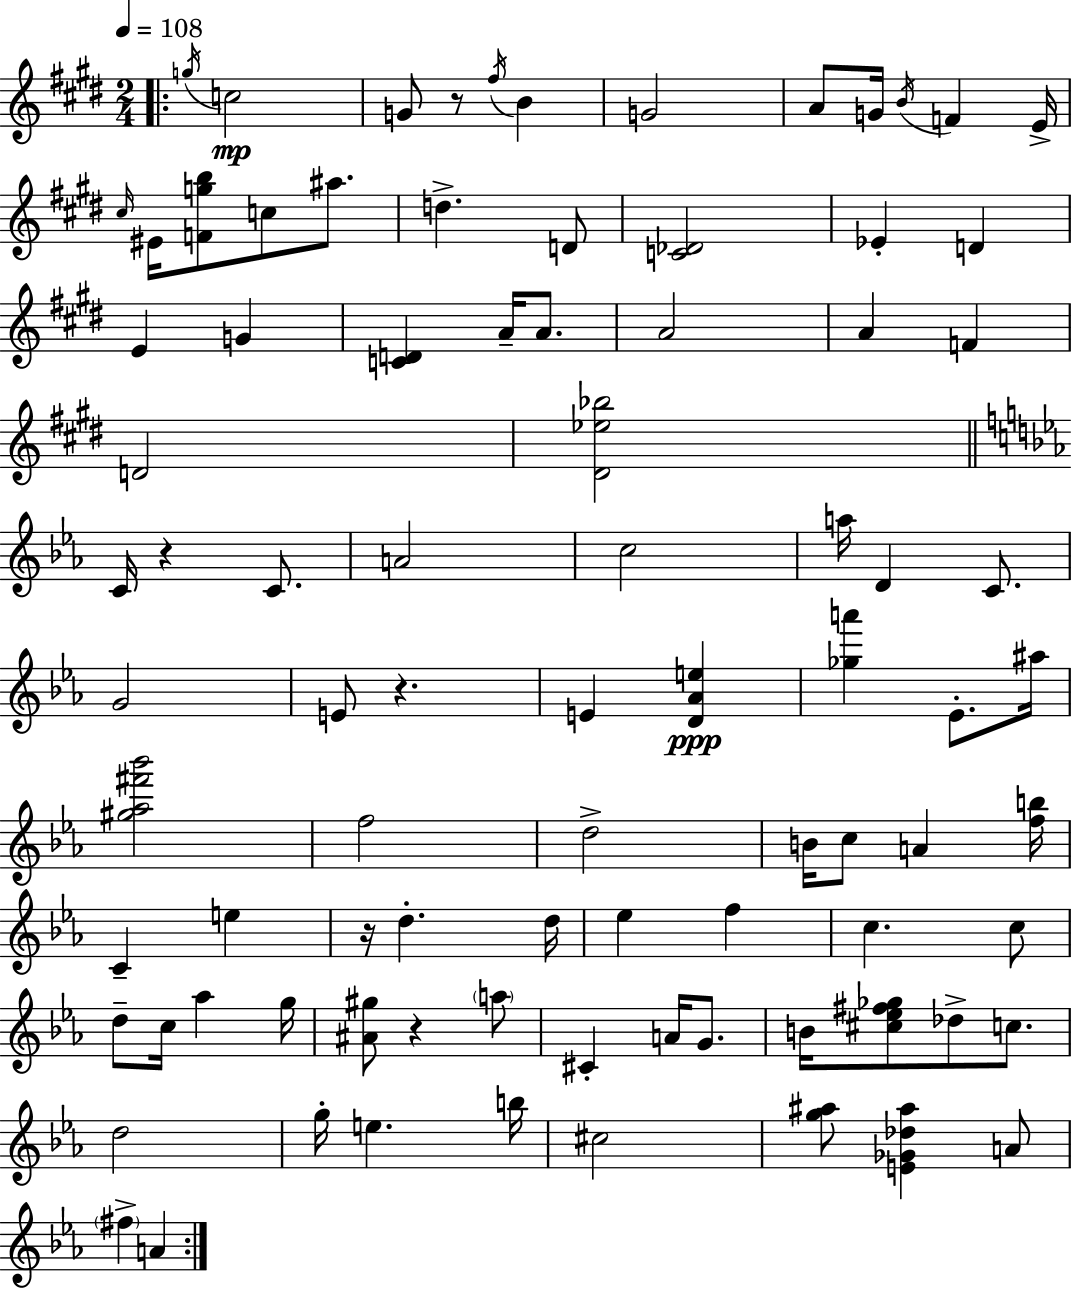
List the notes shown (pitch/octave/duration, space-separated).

{G5/s} C5/h G4/e R/e {F#5/s} B4/q G4/h A4/e G4/s {B4/s} F4/q E4/s {C#5/s} E#4/s [F4,G5,B5]/e C5/e A#5/e. D5/q. D4/e [C4,Db4]/h Eb4/q D4/q E4/q G4/q [C4,D4]/q A4/s A4/e. A4/h A4/q F4/q D4/h [D#4,Eb5,Bb5]/h C4/s R/q C4/e. A4/h C5/h A5/s D4/q C4/e. G4/h E4/e R/q. E4/q [D4,Ab4,E5]/q [Gb5,A6]/q Eb4/e. A#5/s [G#5,Ab5,F#6,Bb6]/h F5/h D5/h B4/s C5/e A4/q [F5,B5]/s C4/q E5/q R/s D5/q. D5/s Eb5/q F5/q C5/q. C5/e D5/e C5/s Ab5/q G5/s [A#4,G#5]/e R/q A5/e C#4/q A4/s G4/e. B4/s [C#5,Eb5,F#5,Gb5]/e Db5/e C5/e. D5/h G5/s E5/q. B5/s C#5/h [G5,A#5]/e [E4,Gb4,Db5,A#5]/q A4/e F#5/q A4/q